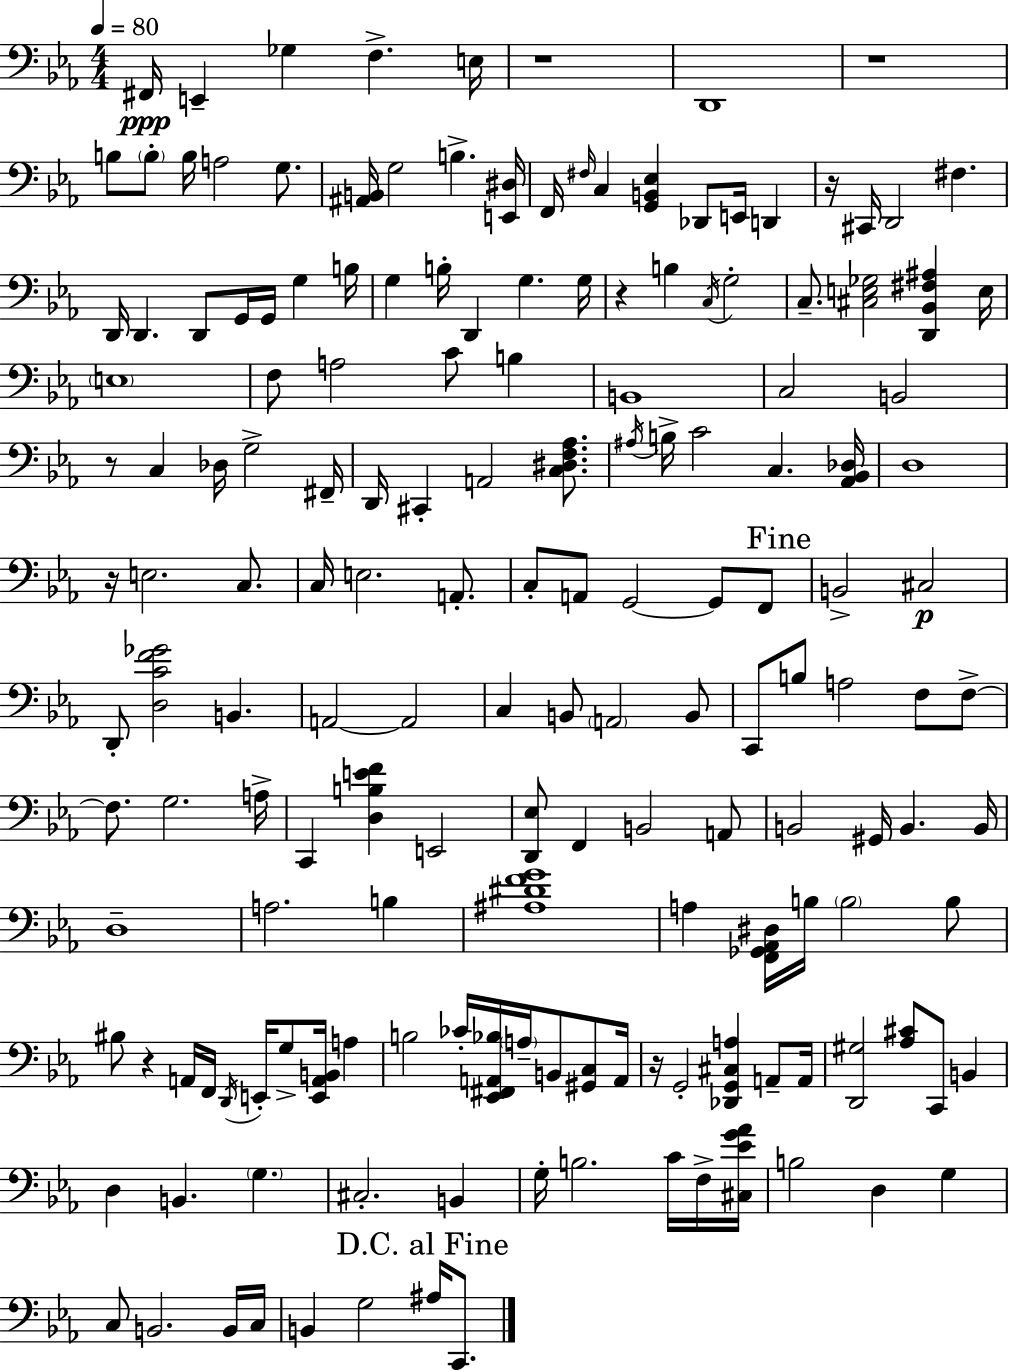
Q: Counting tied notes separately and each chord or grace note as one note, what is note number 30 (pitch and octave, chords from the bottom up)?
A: G2